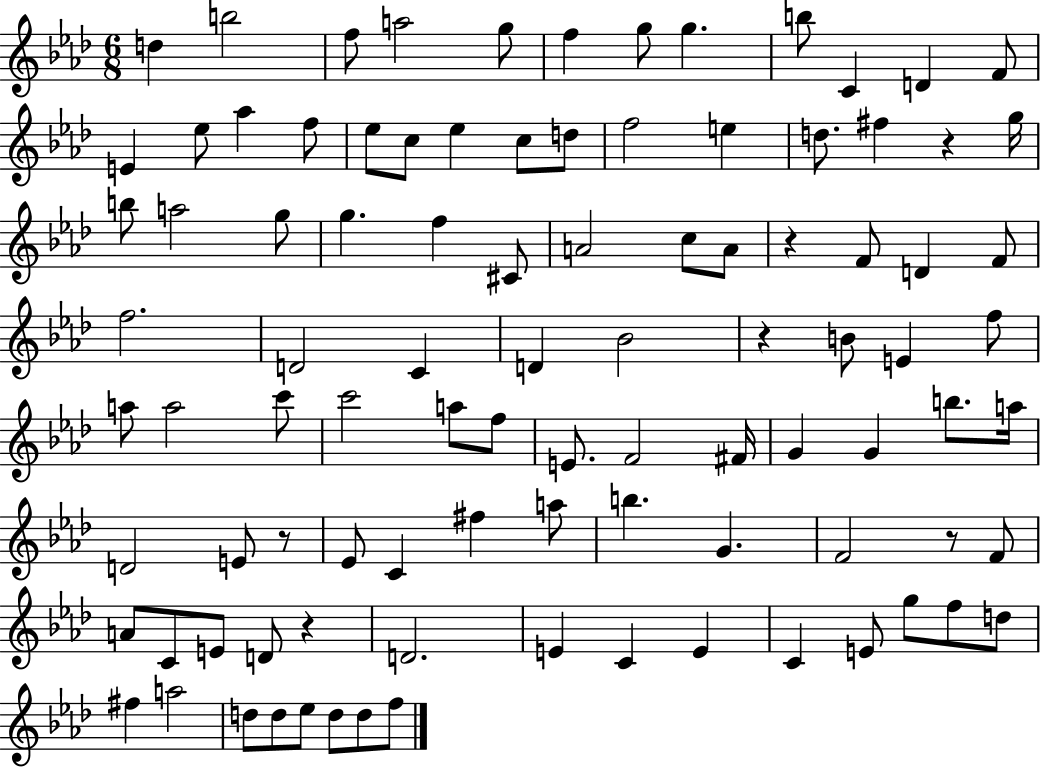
D5/q B5/h F5/e A5/h G5/e F5/q G5/e G5/q. B5/e C4/q D4/q F4/e E4/q Eb5/e Ab5/q F5/e Eb5/e C5/e Eb5/q C5/e D5/e F5/h E5/q D5/e. F#5/q R/q G5/s B5/e A5/h G5/e G5/q. F5/q C#4/e A4/h C5/e A4/e R/q F4/e D4/q F4/e F5/h. D4/h C4/q D4/q Bb4/h R/q B4/e E4/q F5/e A5/e A5/h C6/e C6/h A5/e F5/e E4/e. F4/h F#4/s G4/q G4/q B5/e. A5/s D4/h E4/e R/e Eb4/e C4/q F#5/q A5/e B5/q. G4/q. F4/h R/e F4/e A4/e C4/e E4/e D4/e R/q D4/h. E4/q C4/q E4/q C4/q E4/e G5/e F5/e D5/e F#5/q A5/h D5/e D5/e Eb5/e D5/e D5/e F5/e